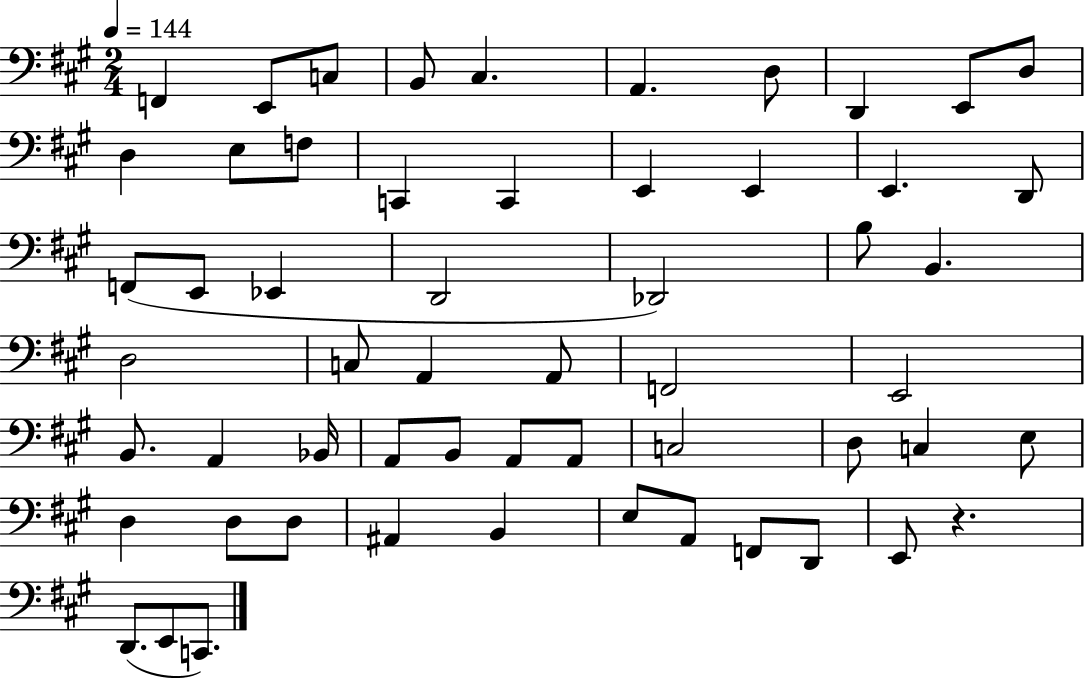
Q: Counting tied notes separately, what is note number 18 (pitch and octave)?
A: E2